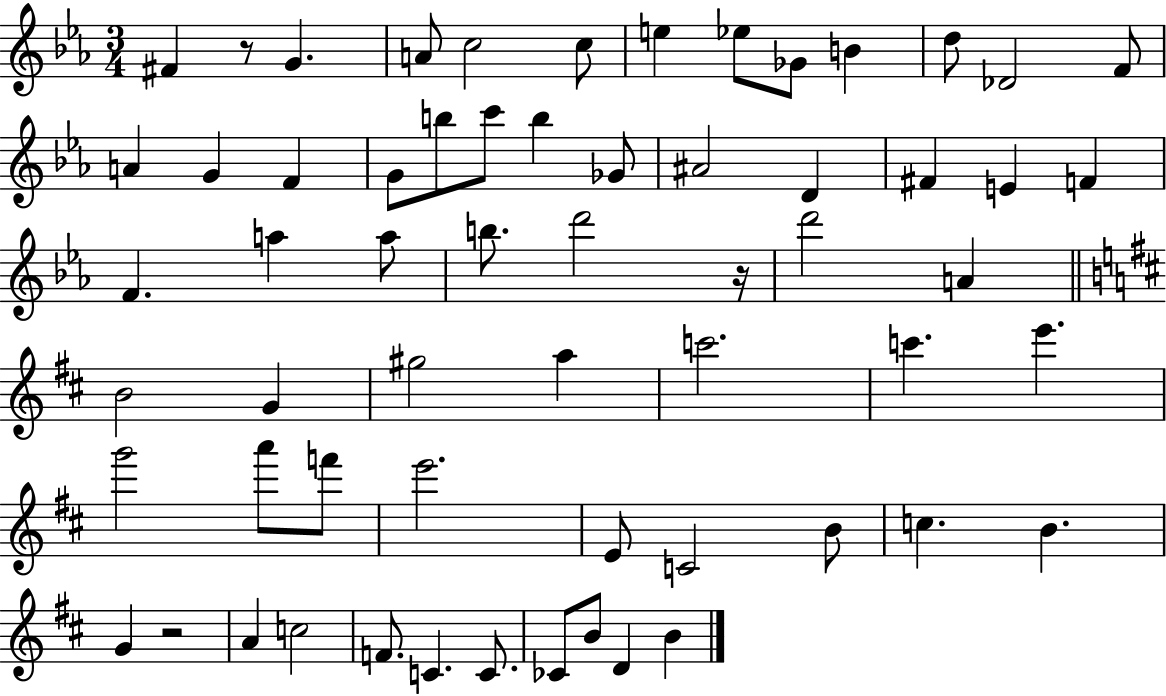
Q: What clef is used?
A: treble